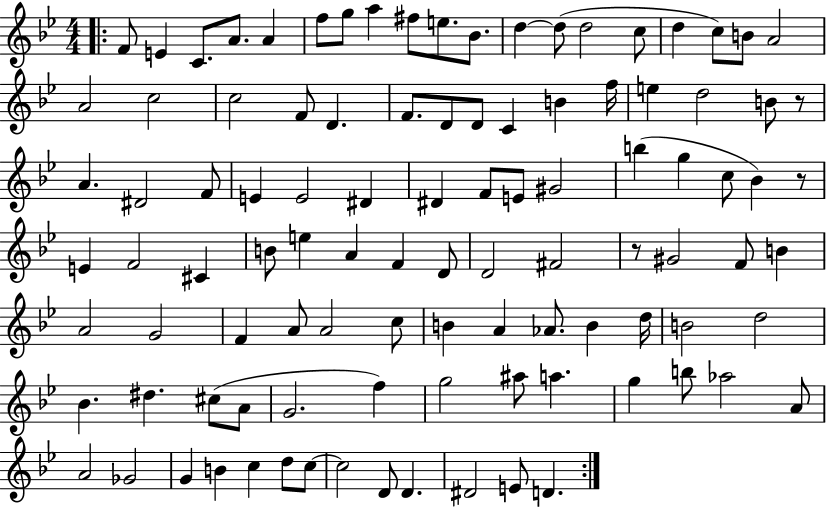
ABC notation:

X:1
T:
M:4/4
L:1/8
K:Bb
|: F =E2 C3/2 A3/2 A2 | f g a2 ^f =e3/2 B3/2 | d2- (d d4 c | d2 c) =B A4 |
A4 c4 | c4 F D3 | F3/2 D D C2 =B2 f/2 | =e2 d4 =B z |
A3 ^D4 F | =E2 =E4 ^D2 | ^D2 F =E ^G4 | (=b2 g2 c _B2) z |
=E2 F4 ^C2 | =B =e2 A2 F2 D | D4 ^F4 | z ^G4 F =B2 |
A4 G4 | F2 A A4 c | =B2 A2 _A3/2 =B2 d/2 | =B4 d4 |
B3 ^d3 (^c A | G6 f2) | g4 ^a =a3 | g2 =b _a4 =A |
A4 _G4 | G2 =B2 c2 d c- | c4 D D3 | ^D4 =E =D3 :|